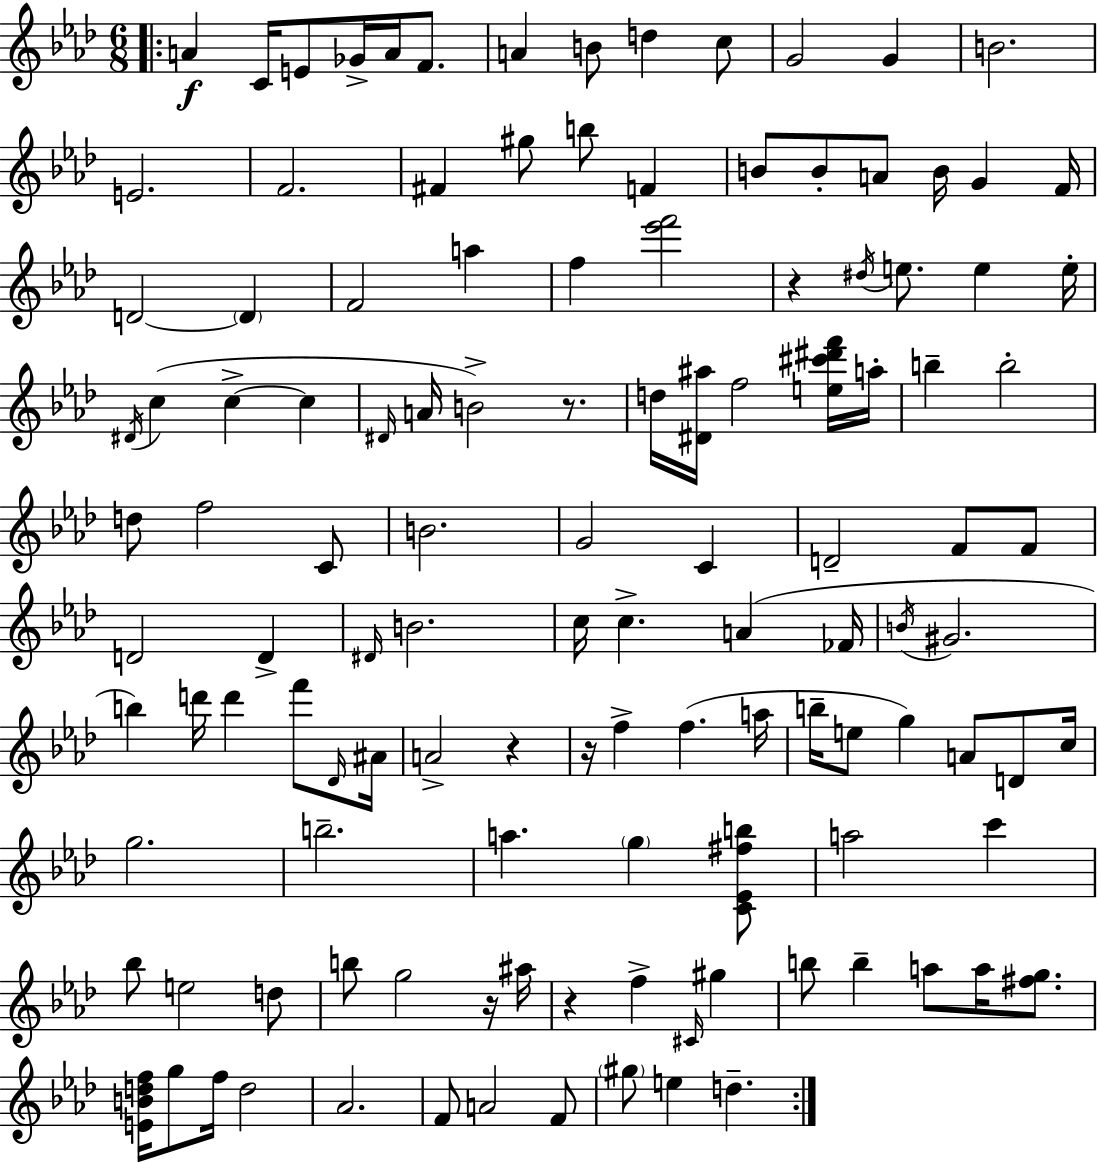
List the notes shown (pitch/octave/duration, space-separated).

A4/q C4/s E4/e Gb4/s A4/s F4/e. A4/q B4/e D5/q C5/e G4/h G4/q B4/h. E4/h. F4/h. F#4/q G#5/e B5/e F4/q B4/e B4/e A4/e B4/s G4/q F4/s D4/h D4/q F4/h A5/q F5/q [Eb6,F6]/h R/q {D#5/s} E5/e. E5/q E5/s {D#4/s} C5/q C5/q C5/q {D#4/s} A4/s B4/h R/e. D5/s [D#4,A#5]/s F5/h [E5,C#6,D#6,F6]/s A5/s B5/q B5/h D5/e F5/h C4/e B4/h. G4/h C4/q D4/h F4/e F4/e D4/h D4/q {D#4/s} B4/h. C5/s C5/q. A4/q Fb4/s {B4/s} G#4/h. B5/q D6/s D6/q F6/e {Db4/s} A#4/s A4/h R/q R/s F5/q F5/q. A5/s B5/s E5/e G5/q A4/e D4/e C5/s G5/h. B5/h. A5/q. G5/q [C4,Eb4,F#5,B5]/e A5/h C6/q Bb5/e E5/h D5/e B5/e G5/h R/s A#5/s R/q F5/q {C#4/s} G#5/q B5/e B5/q A5/e A5/s [F#5,G5]/e. [E4,B4,D5,F5]/s G5/e F5/s D5/h Ab4/h. F4/e A4/h F4/e G#5/e E5/q D5/q.